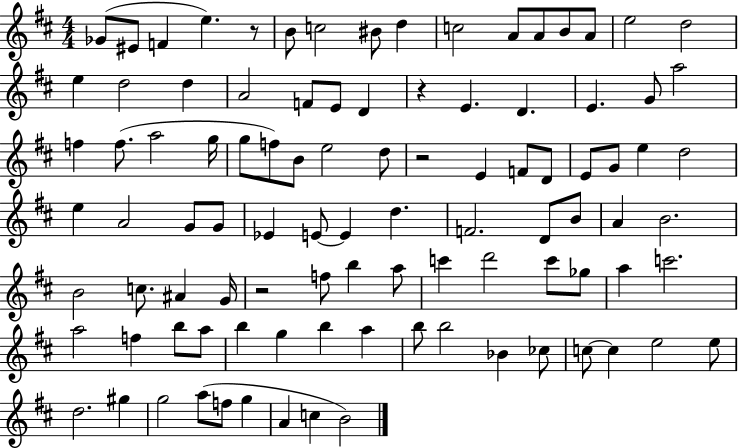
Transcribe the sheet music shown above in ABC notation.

X:1
T:
M:4/4
L:1/8
K:D
(_G ^E =F2 =e3) z | B =c4 ^B d2 | =c4 A A B A | e4 d4 |
e2 d4 d2 | A4 =F E D2 | z2 E3 D3 | E3 G a4 |
=f2 (=f3/2 a4 g/2 | g =f) B e4 d | z4 E2 =F D | E G e2 d4 |
e2 A4 G G | _E2 =E- =E2 d3 | =F6 D B | A2 B6 |
B4 =c3/2 ^A2 G/2 | z4 =f b2 a | =c'2 d'4 =c' _g | a2 =c'6 |
a4 =f2 b a | b2 g2 b2 a2 | b b4 _B2 _c | =c- =c2 e4 e |
d6 ^g2 | g4 (a =f g2 | A2 =c2 B4) |]